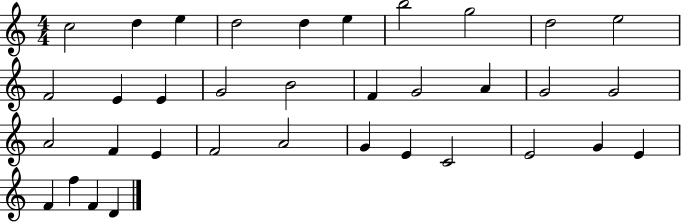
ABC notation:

X:1
T:
M:4/4
L:1/8
K:C
c4 d2 e2 | d4 d2 e2 | b4 g4 | d4 e4 |
F4 E2 E2 | G4 B4 | F2 G4 A2 | G4 G4 |
A4 F2 E2 | F4 A4 | G2 E2 C4 | E4 G2 E2 |
F2 f2 F2 D2 |]